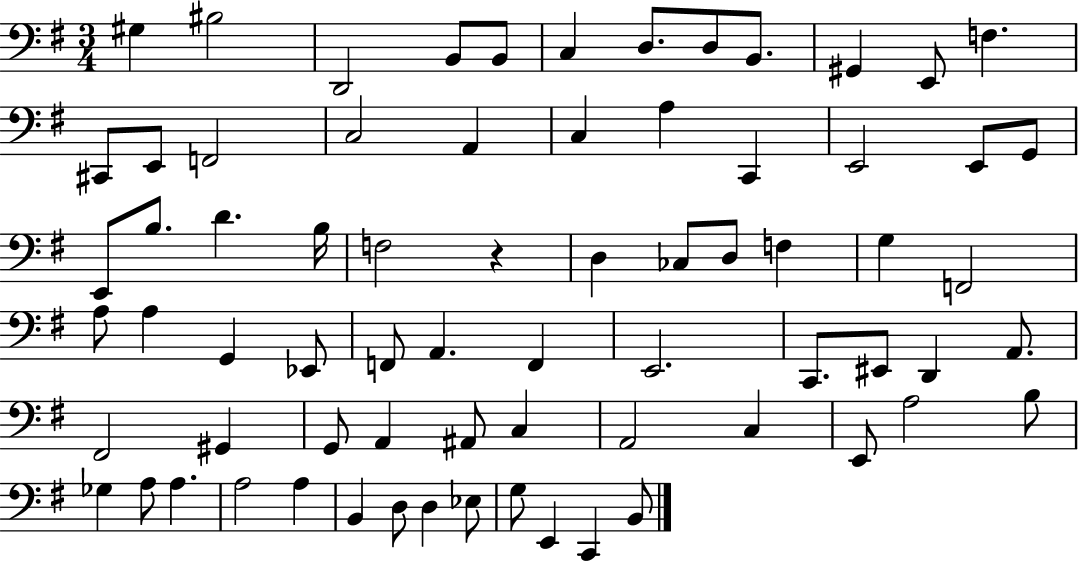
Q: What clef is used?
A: bass